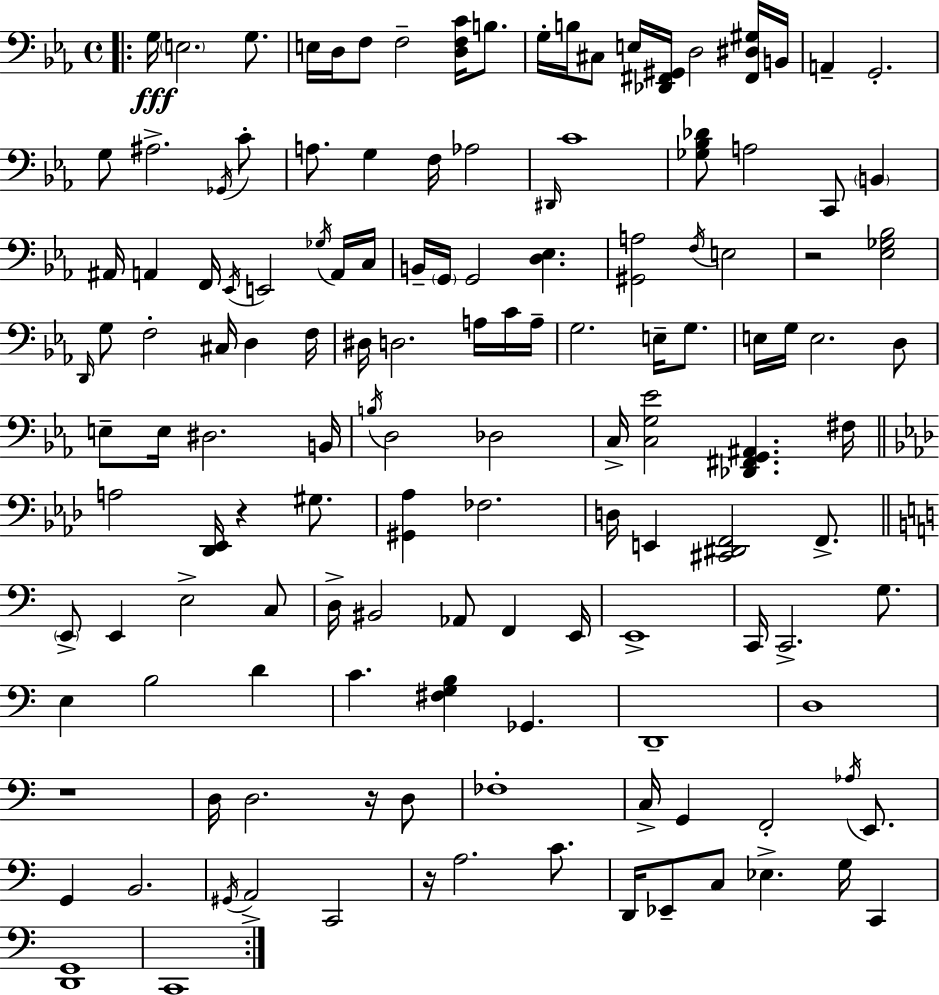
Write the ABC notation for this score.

X:1
T:
M:C
L:1/8
K:Cm clef=bass
|: !fff!G,/2 =E,6 G,3/2 | =E,/2 D,/2 F, !tenuto!F,4 [D,F,C]/2 =B,3/2 | .G,/2 =B,/2 ^C, =E,/2 [_D,,^F,,^G,,]/2 =D,4 [^F,,^D,^G,]/2 =B,,/2 | !tenuto!=A,,2 .G,,6 |
G, !accent!^A,6 {/_G,,/2} .C | =A,3/2 G,2 F,/2 _A,4 | {^D,,/2} C8 | [_G,B,_D] =A,4 C,, =B,,2 |
^A,,/2 =A,,2 F,,/2 {/E,,/2} =E,,4 {/_G,/2} =A,,/2 C,/2 | !tenuto!=B,,/2 G,,/2 G,,4 [D,E,]3 | [^G,,=A,]4 {/F,/2} =E,4 | z4 [E,_G,B,]4 |
{D,,/2} G, .F,4 ^C,/2 D,2 F,/2 | ^D,/2 =D,6 =A,/2 C/2 !tenuto!=A,/2 | G,6 !tenuto!=E,/2 G,3/2 | =E,/2 G,/2 =E,6 D, |
!tenuto!=E, =E,/2 ^D,6 =B,,/2 | {/=B,/2} D,4 _D,4 | !accent!C,/2 [C,G,E]4 [_D,,^F,,G,,^A,,]3 ^F,/2 ||
K:Fm clef=bass
=A,4 [D,,E,,]/2 z2 ^G,3/2 | [^G,,A,]2 _F,6 | =D,/2 =E,,2 [^C,,^D,,F,,]4 !accent!F,,3/2 ||
K:C clef=bass
!accent!E,, E,,2 !accent!E,4 C, | !accent!D,/2 ^B,,4 _A,, F,,2 E,,/2 | !accent!E,,8 | C,,/2 !accent!C,,6 G,3/2 |
E,2 B,4 D2 | C3 [^F,G,B,]2 _G,,3 | !tenuto!D,,8 | D,8 |
z8 | D,/2 D,6 z/2 D, | ._F,8 | !accent!C,/2 G,,2 .F,,4 {/_A,/2} E,,3/2 |
G,,2 B,,6 | {/^G,,/2} !accent!A,,4 C,,4 | z/2 A,6 C3/2 | D,,/2 !tenuto!_E,, C, !accent!_E,3 G,/2 C,,2 |
[D,,G,,]8 | C,,8 :|